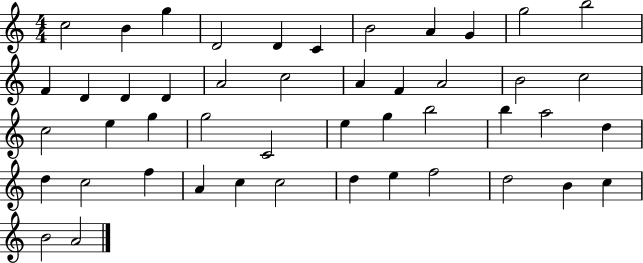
{
  \clef treble
  \numericTimeSignature
  \time 4/4
  \key c \major
  c''2 b'4 g''4 | d'2 d'4 c'4 | b'2 a'4 g'4 | g''2 b''2 | \break f'4 d'4 d'4 d'4 | a'2 c''2 | a'4 f'4 a'2 | b'2 c''2 | \break c''2 e''4 g''4 | g''2 c'2 | e''4 g''4 b''2 | b''4 a''2 d''4 | \break d''4 c''2 f''4 | a'4 c''4 c''2 | d''4 e''4 f''2 | d''2 b'4 c''4 | \break b'2 a'2 | \bar "|."
}